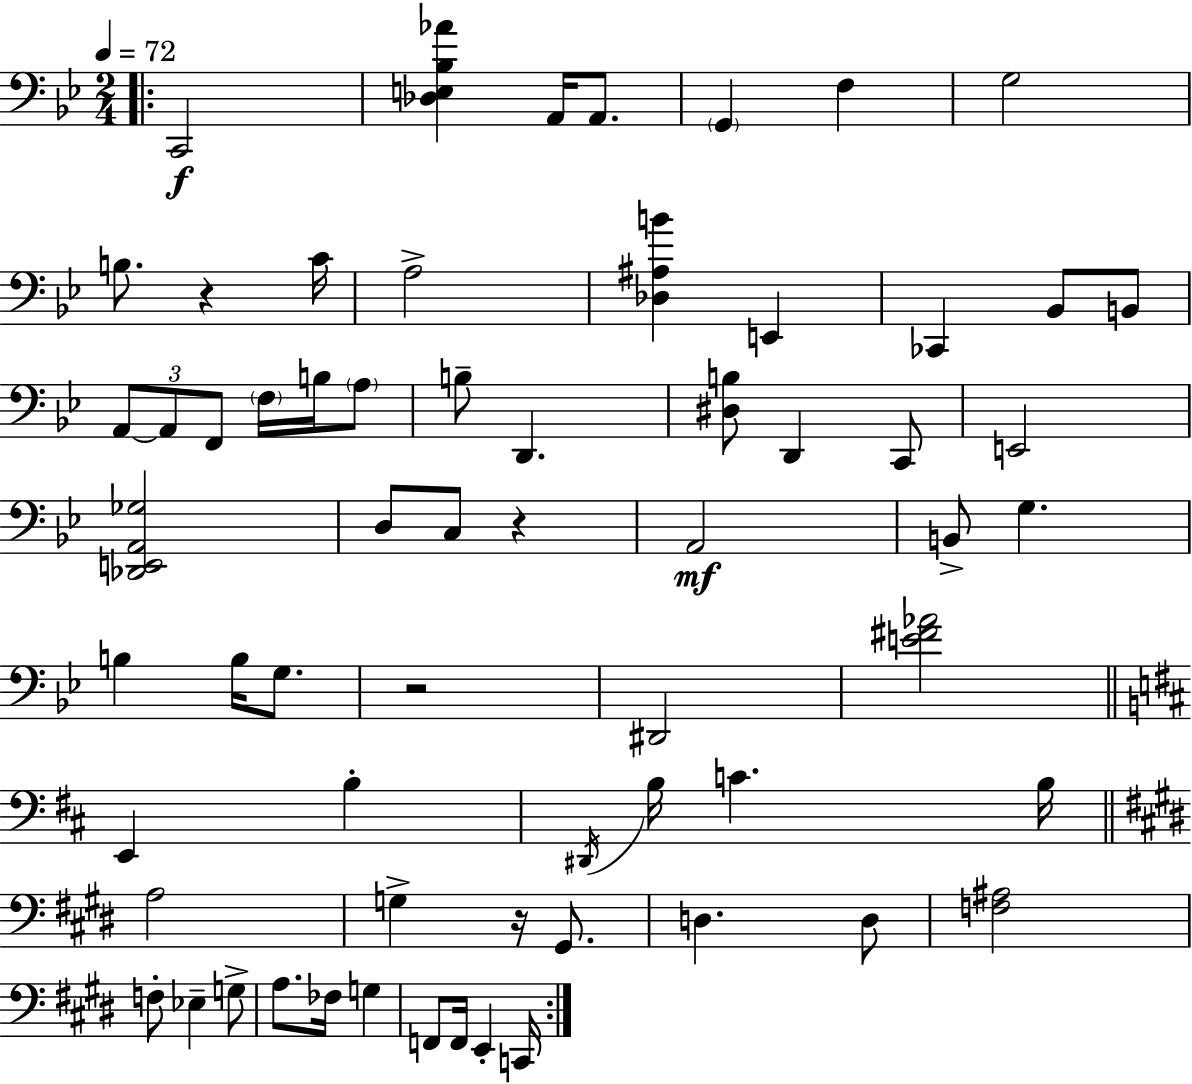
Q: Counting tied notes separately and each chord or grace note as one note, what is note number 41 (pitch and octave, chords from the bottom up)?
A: D#2